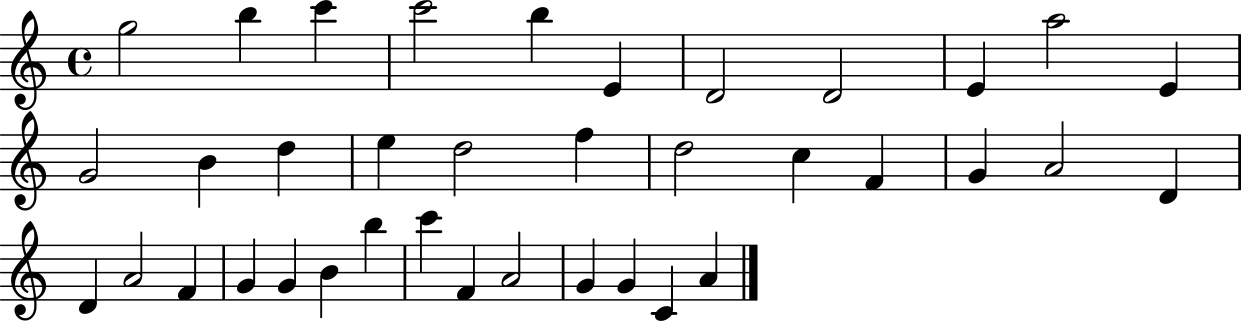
G5/h B5/q C6/q C6/h B5/q E4/q D4/h D4/h E4/q A5/h E4/q G4/h B4/q D5/q E5/q D5/h F5/q D5/h C5/q F4/q G4/q A4/h D4/q D4/q A4/h F4/q G4/q G4/q B4/q B5/q C6/q F4/q A4/h G4/q G4/q C4/q A4/q